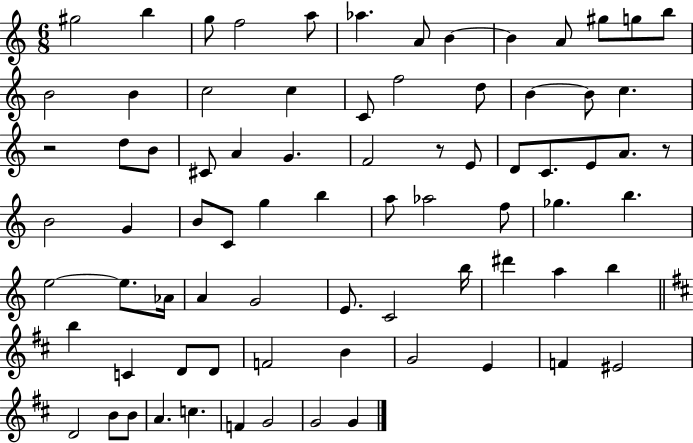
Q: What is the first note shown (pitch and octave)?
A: G#5